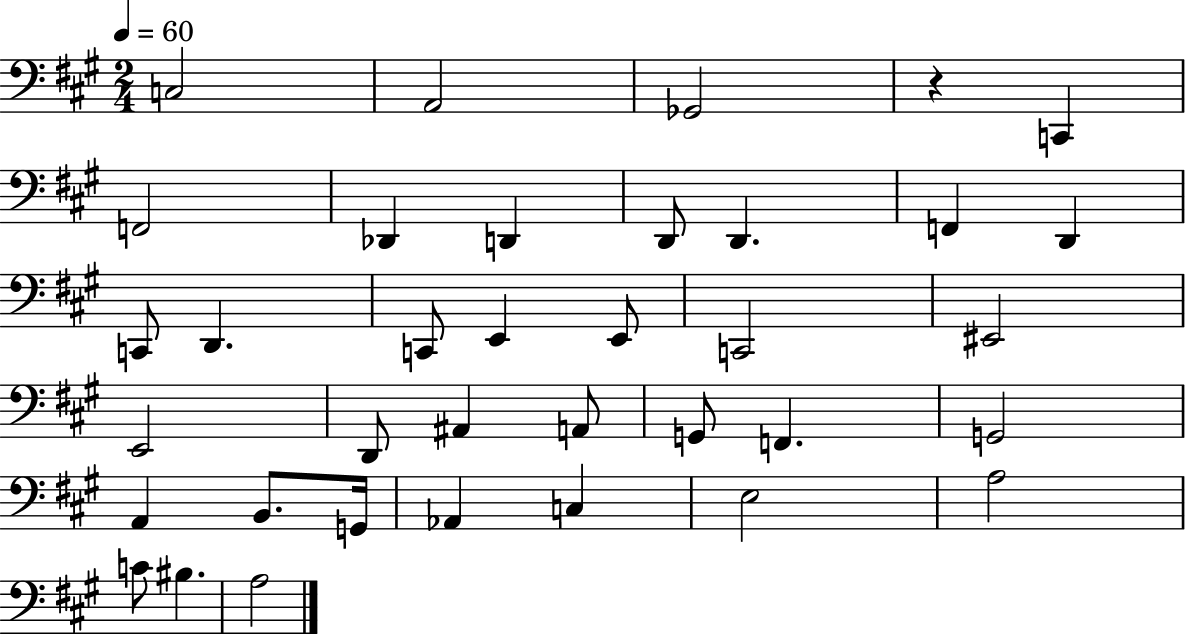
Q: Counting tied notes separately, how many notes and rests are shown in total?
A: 36